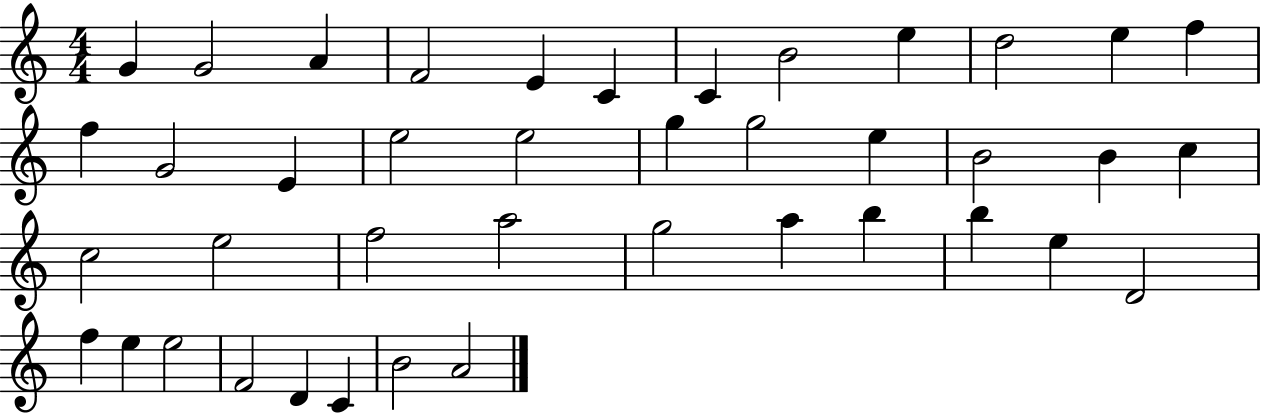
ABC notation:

X:1
T:
M:4/4
L:1/8
K:C
G2 G4 A2 | F4 E2 C2 | C2 B4 e2 | d4 e2 f2 |
f2 G4 E2 | e4 e4 | g2 g4 e2 | B4 B2 c2 |
c4 e4 | f4 a4 | g4 a2 b2 | b2 e2 D4 |
f2 e2 e4 | F4 D2 C2 | B4 A4 |]